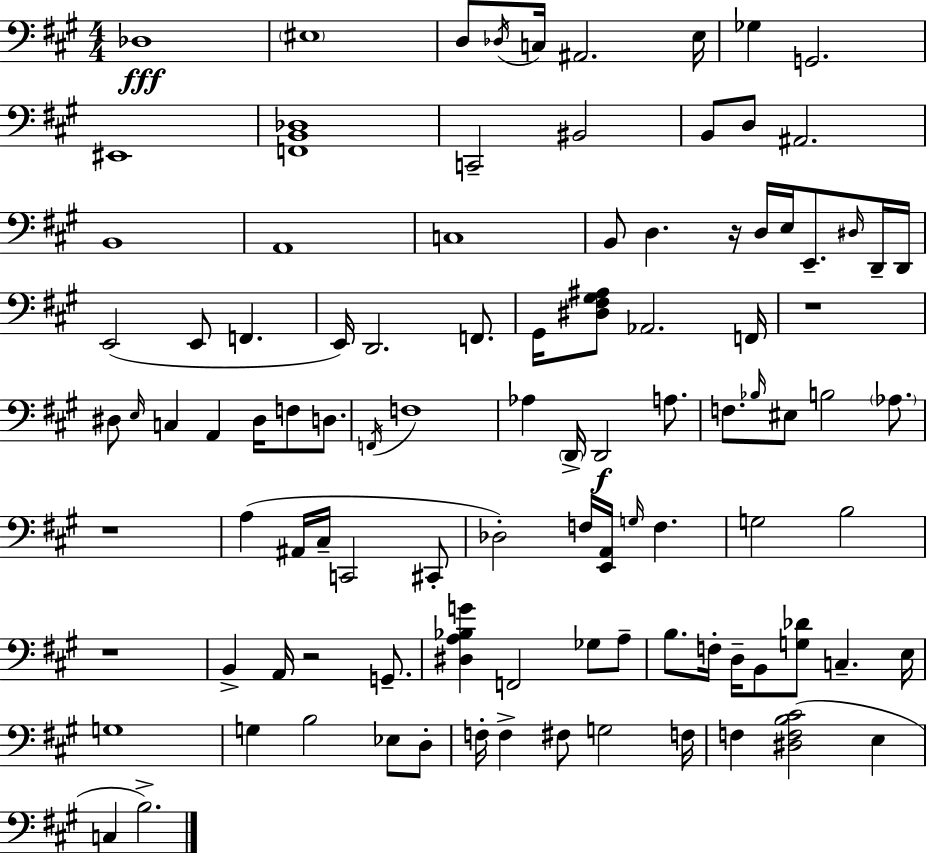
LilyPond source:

{
  \clef bass
  \numericTimeSignature
  \time 4/4
  \key a \major
  des1\fff | \parenthesize eis1 | d8 \acciaccatura { des16 } c16 ais,2. e16 | ges4 g,2. | \break eis,1 | <f, b, des>1 | c,2-- bis,2 | b,8 d8 ais,2. | \break b,1 | a,1 | c1 | b,8 d4. r16 d16 e16 e,8.-- \grace { dis16 } d,16-- d,16 | \break e,2( e,8 f,4. | e,16) d,2. f,8. | gis,16 <dis fis gis ais>8 aes,2. f,16 | r1 | \break dis8 \grace { e16 } c4 a,4 dis16 f8 d8. | \acciaccatura { f,16 } f1 | aes4 \parenthesize d,16-> d,2\f a8. | f8. \grace { bes16 } eis8 b2 \parenthesize aes8. | \break r1 | a4( ais,16 cis16-- c,2 cis,8-. | des2-.) f16 <e, a,>16 \grace { g16 } f4. | g2 b2 | \break r1 | b,4-> a,16 r2 g,8.-- | <dis a bes g'>4 f,2 ges8 a8-- | b8. f16-. d16-- b,8 <g des'>8 c4.-- e16 | \break g1 | g4 b2 ees8 d8-. | f16-. f4-> fis8 g2 f16 | f4 <dis f b cis'>2( e4 | \break c4 b2.->) | \bar "|."
}